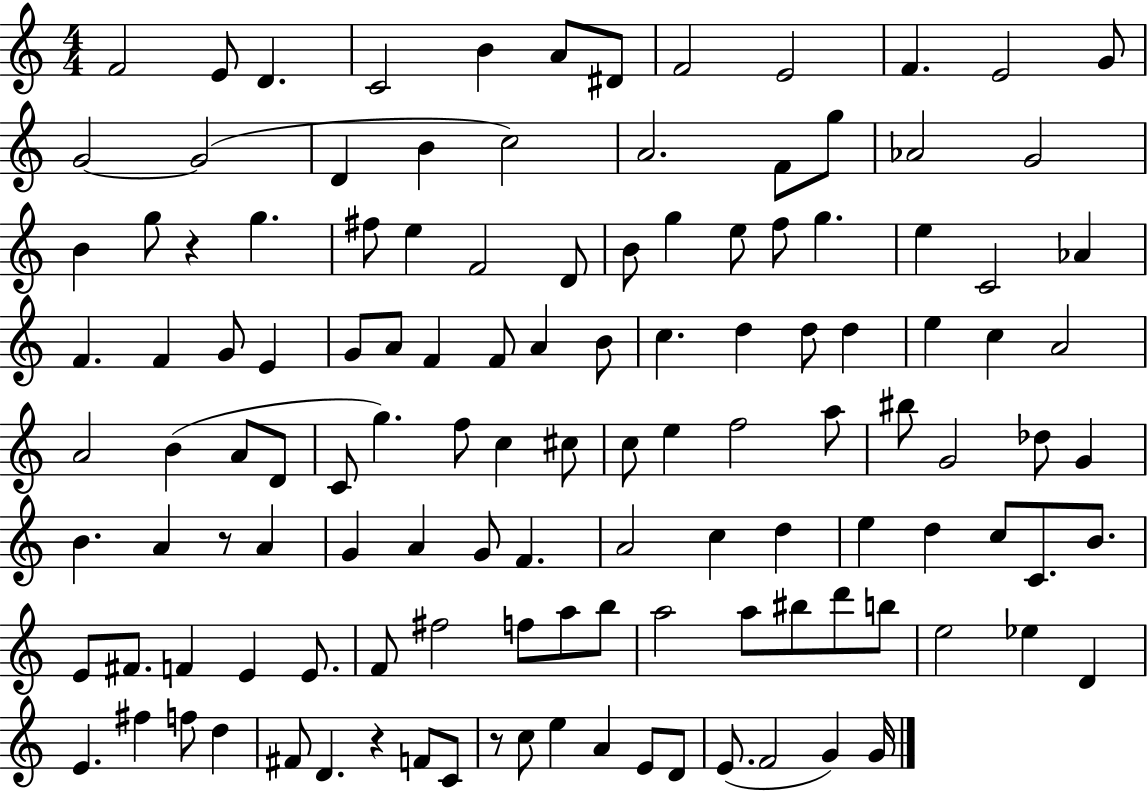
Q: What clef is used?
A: treble